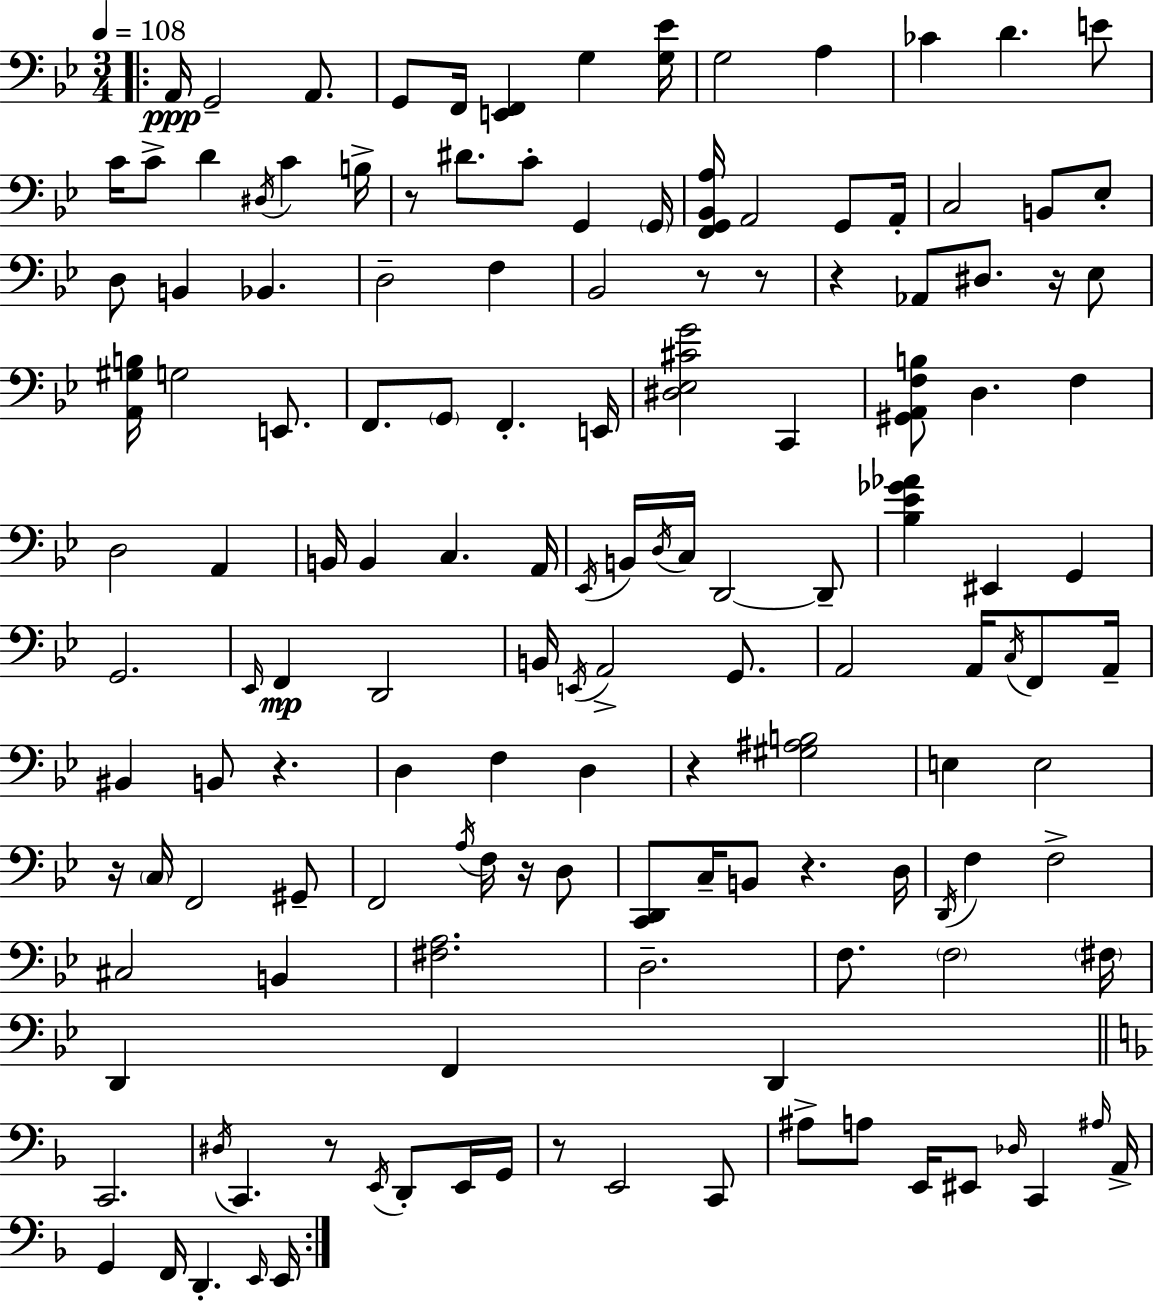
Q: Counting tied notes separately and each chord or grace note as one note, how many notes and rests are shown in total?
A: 145